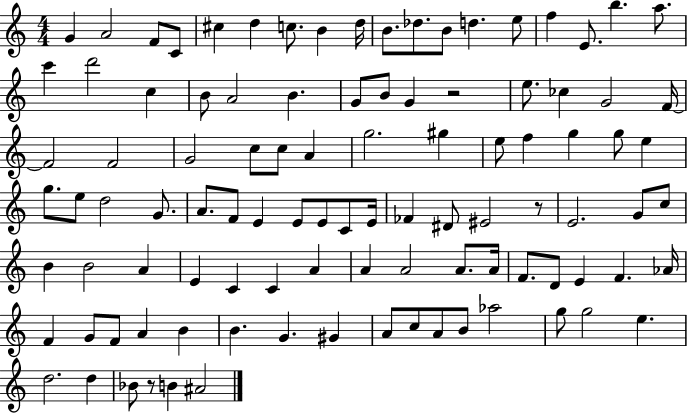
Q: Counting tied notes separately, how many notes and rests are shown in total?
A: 101